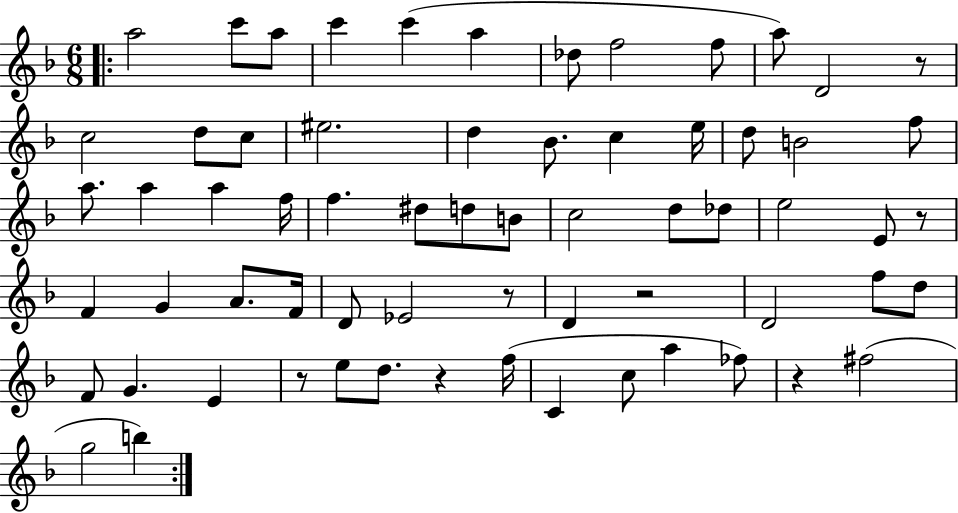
A5/h C6/e A5/e C6/q C6/q A5/q Db5/e F5/h F5/e A5/e D4/h R/e C5/h D5/e C5/e E#5/h. D5/q Bb4/e. C5/q E5/s D5/e B4/h F5/e A5/e. A5/q A5/q F5/s F5/q. D#5/e D5/e B4/e C5/h D5/e Db5/e E5/h E4/e R/e F4/q G4/q A4/e. F4/s D4/e Eb4/h R/e D4/q R/h D4/h F5/e D5/e F4/e G4/q. E4/q R/e E5/e D5/e. R/q F5/s C4/q C5/e A5/q Fb5/e R/q F#5/h G5/h B5/q